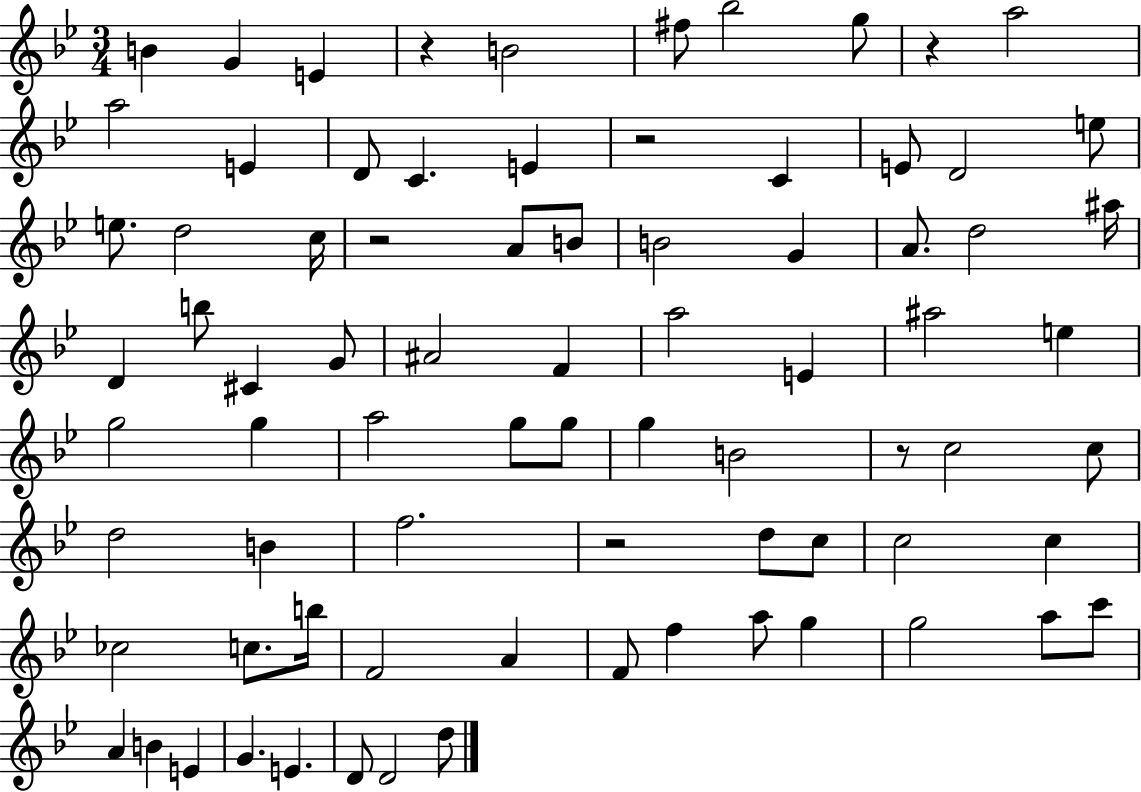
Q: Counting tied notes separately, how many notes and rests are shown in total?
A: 79